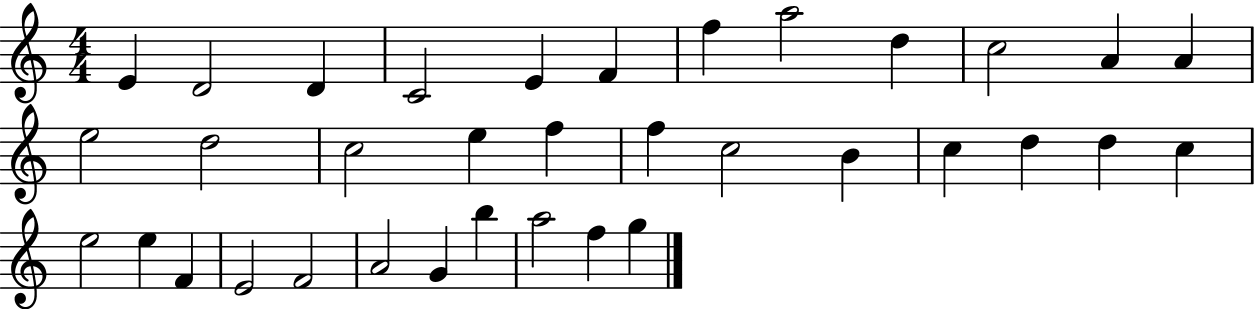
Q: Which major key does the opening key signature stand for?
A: C major